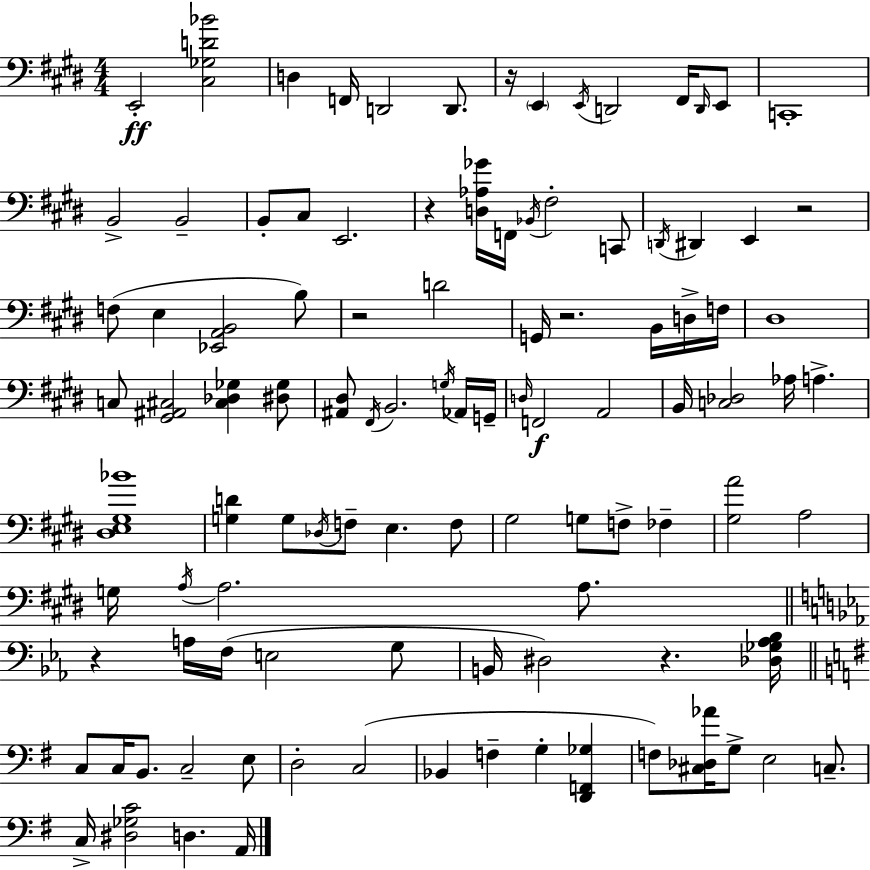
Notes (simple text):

E2/h [C#3,Gb3,D4,Bb4]/h D3/q F2/s D2/h D2/e. R/s E2/q {E2/s} D2/h F#2/s {D2/s} E2/e C2/w B2/h B2/h B2/e C#3/e E2/h. R/q [D3,Ab3,Gb4]/s F2/s {Bb2/s} F#3/h C2/e {D2/s} D#2/q E2/q R/h F3/e E3/q [Eb2,A2,B2]/h B3/e R/h D4/h G2/s R/h. B2/s D3/s F3/s D#3/w C3/e [G#2,A#2,C#3]/h [C#3,Db3,Gb3]/q [D#3,Gb3]/e [A#2,D#3]/e {F#2/s} B2/h. {G3/s} Ab2/s G2/s {D3/s} F2/h A2/h B2/s [C3,Db3]/h Ab3/s A3/q. [D#3,E3,G#3,Bb4]/w [G3,D4]/q G3/e {Db3/s} F3/e E3/q. F3/e G#3/h G3/e F3/e Fb3/q [G#3,A4]/h A3/h G3/s {A3/s} A3/h. A3/e. R/q A3/s F3/s E3/h G3/e B2/s D#3/h R/q. [Db3,Gb3,Ab3,Bb3]/s C3/e C3/s B2/e. C3/h E3/e D3/h C3/h Bb2/q F3/q G3/q [D2,F2,Gb3]/q F3/e [C#3,Db3,Ab4]/s G3/e E3/h C3/e. C3/s [D#3,Gb3,C4]/h D3/q. A2/s